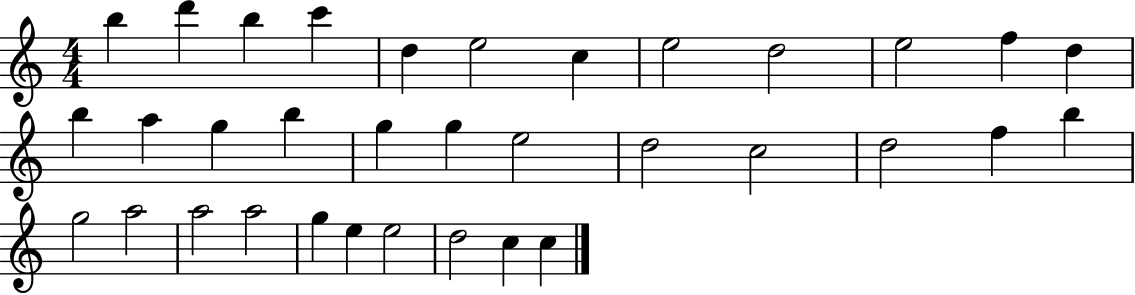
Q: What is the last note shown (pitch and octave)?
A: C5